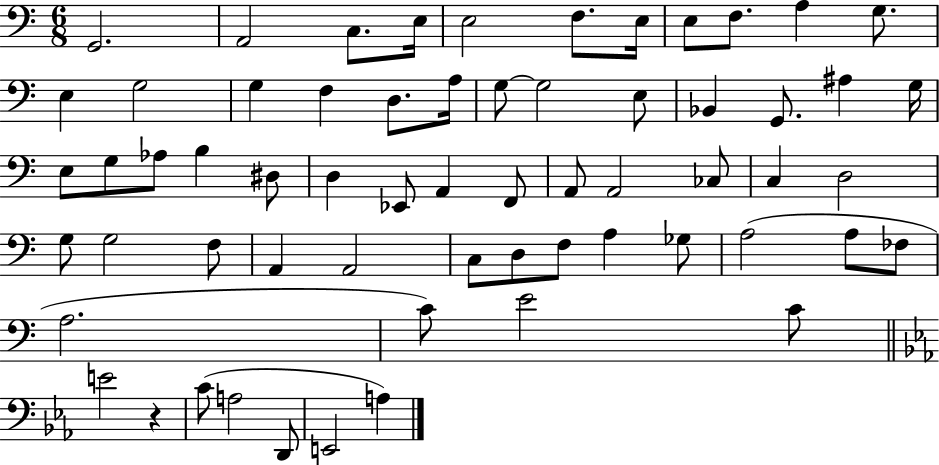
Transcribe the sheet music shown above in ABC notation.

X:1
T:
M:6/8
L:1/8
K:C clef=bass
G,,6 | A,,4 C,3/2 E,/2 | E,4 F,3/2 E,/2 | E, F,3/2 A,2 G,3/2 |
E,2 G,4 | G,2 F,2 D,3/2 A,/2 | G,- G,4 E, | _B,,2 G,,3/2 ^A,2 G,/2 |
E, G, _A, B,2 ^D, | D,2 _E,, A,,2 F,, | A,, A,,4 _C, | C,2 D,4 |
G, G,4 F, | A,,2 A,,4 | C, D, F, A,2 _G, | (A,4 A, _F, |
A,6 | C) E4 C ||
K:Eb clef=bass
=E4 z2 | (C =A,4 D,, | =E,,4 =A,2) |]